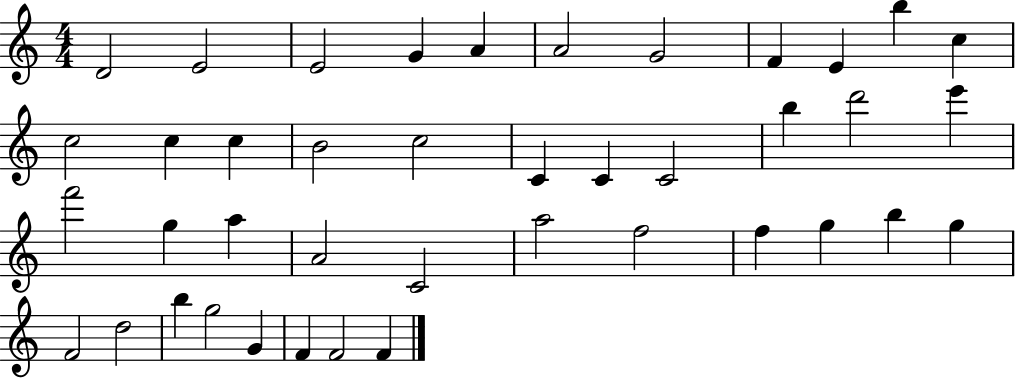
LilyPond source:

{
  \clef treble
  \numericTimeSignature
  \time 4/4
  \key c \major
  d'2 e'2 | e'2 g'4 a'4 | a'2 g'2 | f'4 e'4 b''4 c''4 | \break c''2 c''4 c''4 | b'2 c''2 | c'4 c'4 c'2 | b''4 d'''2 e'''4 | \break f'''2 g''4 a''4 | a'2 c'2 | a''2 f''2 | f''4 g''4 b''4 g''4 | \break f'2 d''2 | b''4 g''2 g'4 | f'4 f'2 f'4 | \bar "|."
}